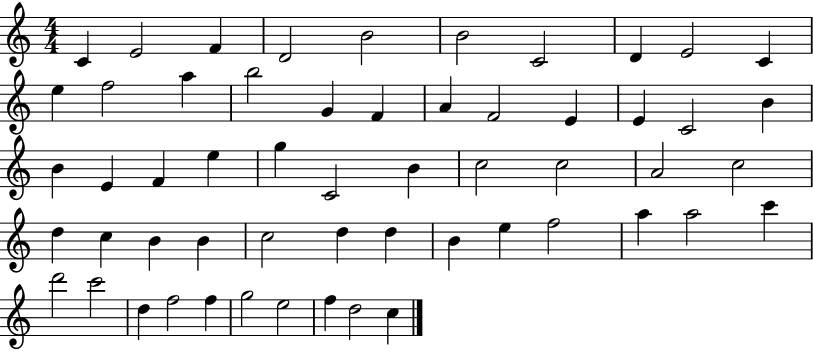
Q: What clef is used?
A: treble